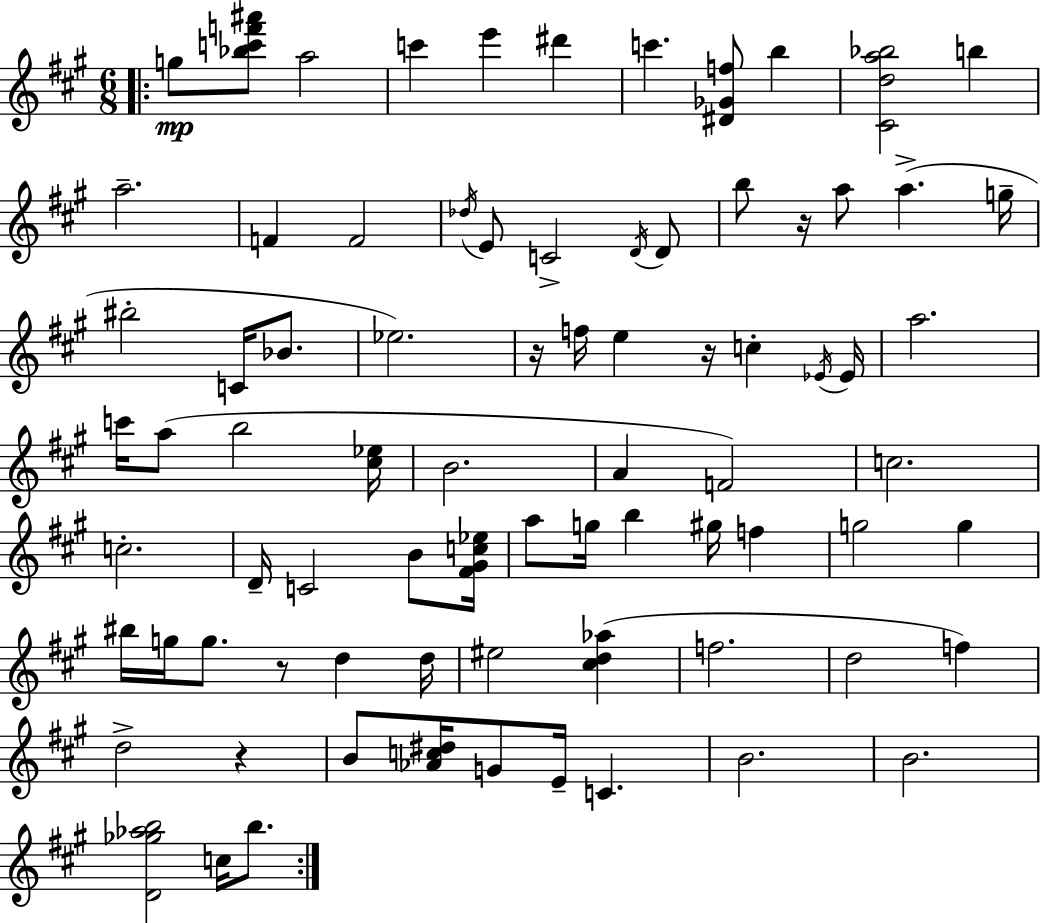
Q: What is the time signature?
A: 6/8